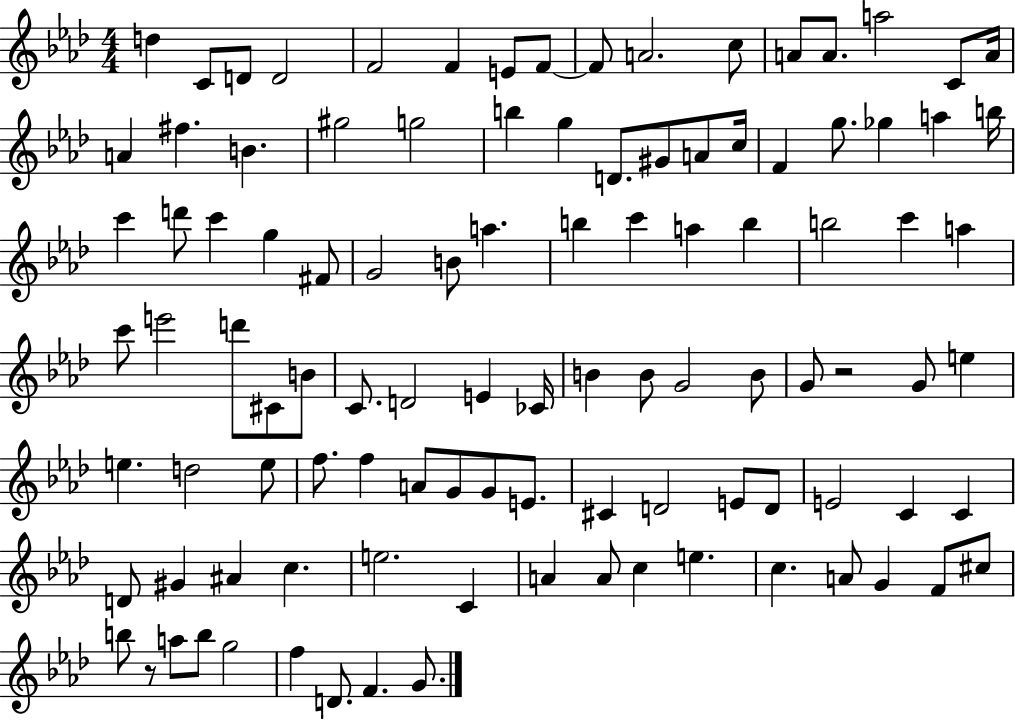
D5/q C4/e D4/e D4/h F4/h F4/q E4/e F4/e F4/e A4/h. C5/e A4/e A4/e. A5/h C4/e A4/s A4/q F#5/q. B4/q. G#5/h G5/h B5/q G5/q D4/e. G#4/e A4/e C5/s F4/q G5/e. Gb5/q A5/q B5/s C6/q D6/e C6/q G5/q F#4/e G4/h B4/e A5/q. B5/q C6/q A5/q B5/q B5/h C6/q A5/q C6/e E6/h D6/e C#4/e B4/e C4/e. D4/h E4/q Cb4/s B4/q B4/e G4/h B4/e G4/e R/h G4/e E5/q E5/q. D5/h E5/e F5/e. F5/q A4/e G4/e G4/e E4/e. C#4/q D4/h E4/e D4/e E4/h C4/q C4/q D4/e G#4/q A#4/q C5/q. E5/h. C4/q A4/q A4/e C5/q E5/q. C5/q. A4/e G4/q F4/e C#5/e B5/e R/e A5/e B5/e G5/h F5/q D4/e. F4/q. G4/e.